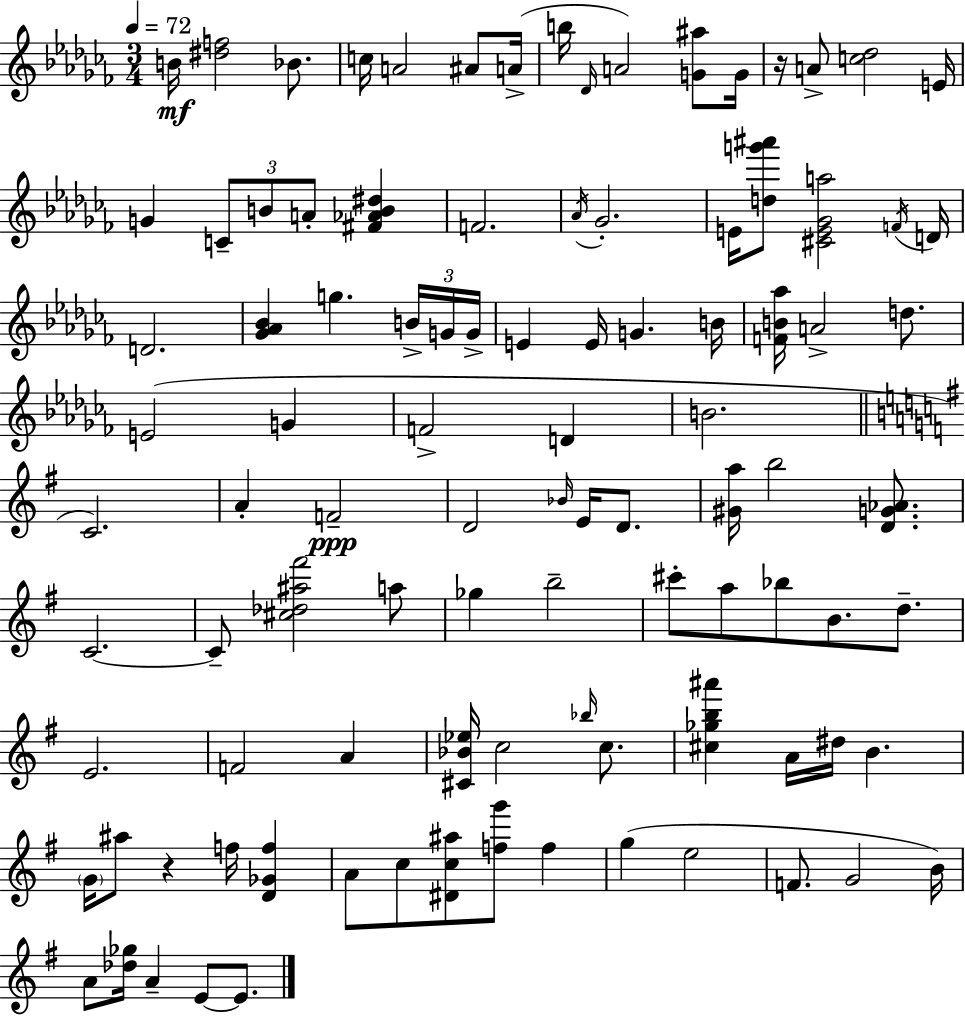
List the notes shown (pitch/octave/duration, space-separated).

B4/s [D#5,F5]/h Bb4/e. C5/s A4/h A#4/e A4/s B5/s {Db4/s} A4/h [G4,A#5]/e G4/s R/s A4/e [C5,Db5]/h E4/s G4/q 3(C4/e B4/e A4/e) [F#4,Ab4,B4,D#5]/q F4/h. {Ab4/s} Gb4/h. E4/s [D5,G6,A#6]/e [C#4,E4,Gb4,A5]/h {F4/s} D4/s D4/h. [Gb4,Ab4,Bb4]/q G5/q. 3(B4/s G4/s G4/s) E4/q E4/s G4/q. B4/s [F4,B4,Ab5]/s A4/h D5/e. E4/h G4/q F4/h D4/q B4/h. C4/h. A4/q F4/h D4/h {Bb4/s} E4/s D4/e. [G#4,A5]/s B5/h [D4,G4,Ab4]/e. C4/h. C4/e [C#5,Db5,A#5,F#6]/h A5/e Gb5/q B5/h C#6/e A5/e Bb5/e B4/e. D5/e. E4/h. F4/h A4/q [C#4,Bb4,Eb5]/s C5/h {Bb5/s} C5/e. [C#5,Gb5,B5,A#6]/q A4/s D#5/s B4/q. G4/s A#5/e R/q F5/s [D4,Gb4,F5]/q A4/e C5/e [D#4,C5,A#5]/e [F5,G6]/e F5/q G5/q E5/h F4/e. G4/h B4/s A4/e [Db5,Gb5]/s A4/q E4/e E4/e.